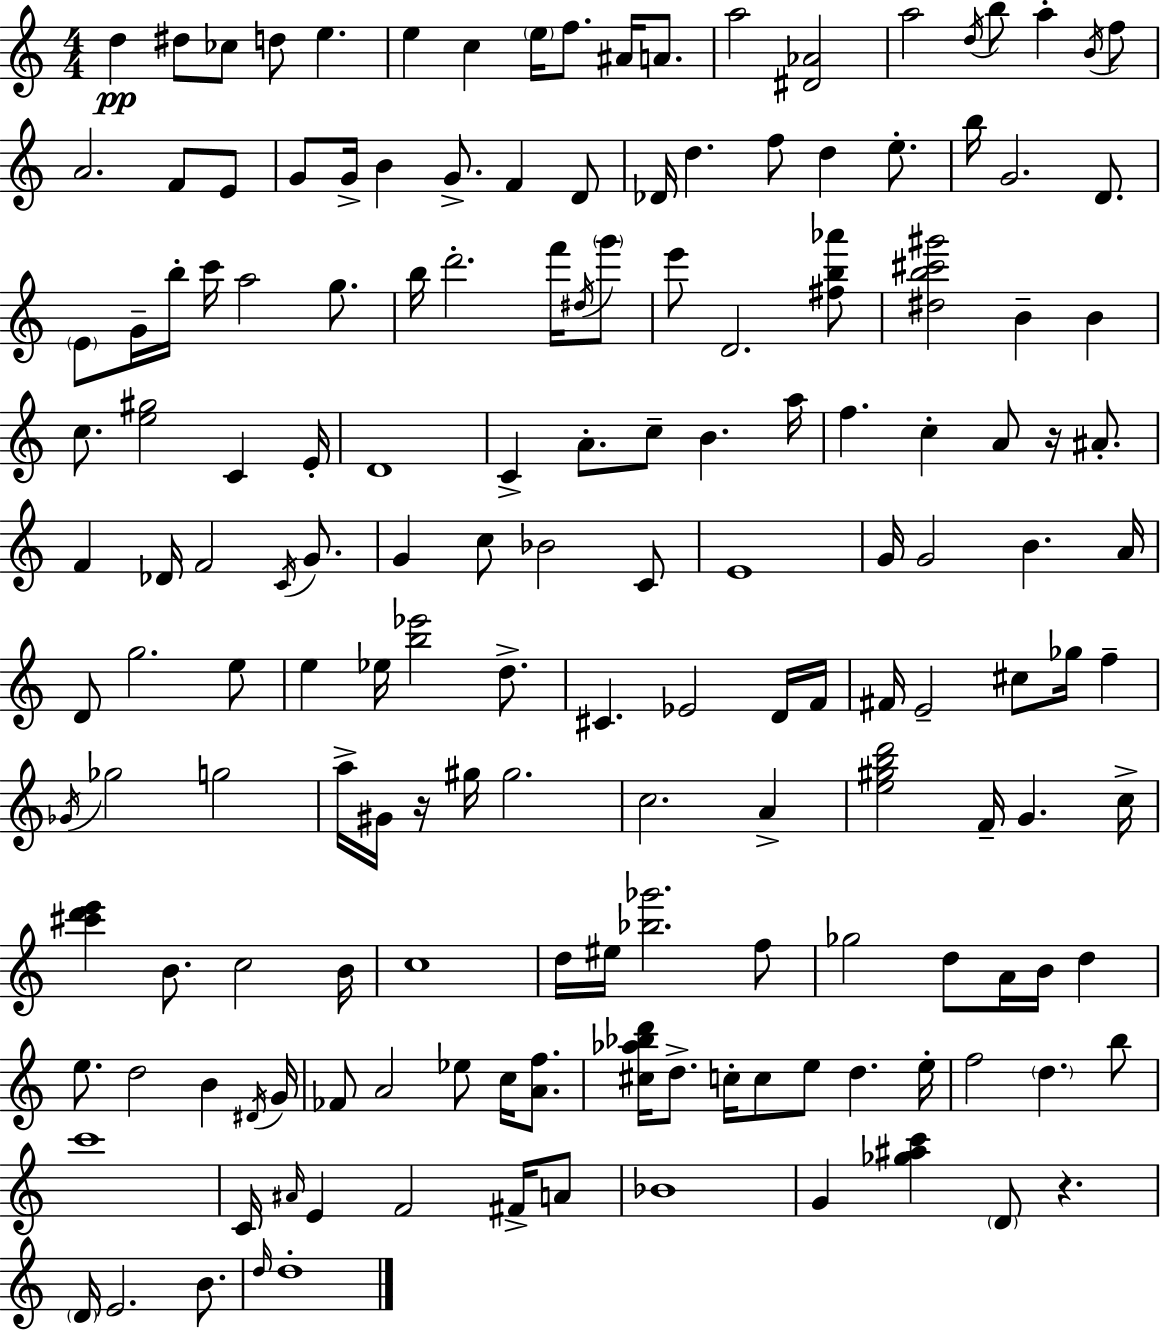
X:1
T:
M:4/4
L:1/8
K:C
!pp!d2 ^d _c =d e3 | e2 c2 e/2 f3/2 ^A/2 =A3/2 | a4 [^D_A]4 | a4 {/d/2} b .a2 {/B/2} f |
A6 F E | G !accent!G/2 B2 !accent!G3/2 F2 D | _D/2 =d3 f =d2 .e3/2 | b/2 G6 D3/2 |
E !tenuto!G/2 .b/2 c'/2 a4 g3/2 | b/2 .d'6 f'/2 {/^d/2} g' | e' D6 [^fb_a'] | [^db^c'^g']4 !tenuto!B2 B2 |
c3/2 [e^g]4 C2 .E/2 | D8 | !accent!C2 .A3/2 !tenuto!c B3 a/2 | f3 .c2 A z/2 .^A3/2 |
F2 _D/2 F4 {/C/2} G3/2 | G2 c _B4 C | E8 | G/2 G4 B3 A/2 |
D g6 e | e2 _e/2 [b_e']4 !accent!d3/2 | ^C3 _E4 D/2 F/2 | ^F/2 !tenuto!E4 ^c _g/2 !tenuto!=f2 |
{/_G/2} _g4 =g4 | !accent!a/2 ^G/2 z/2 ^g/2 ^g6 | c6 !accent!A2 | [e^gbd']4 !tenuto!F/2 =G3 !accent!c/2 |
[^c'd'e']2 B3/2 =c4 B/2 | c8 | d/2 ^e/2 [_b_g']6 f | _g4 d A/2 B/2 d2 |
e3/2 d4 B2 {/^D/2} G/2 | _F A4 _e c/2 [A=f]3/2 | [^c_a_bd']/2 !accent!d3/2 .=c/2 =c e d3 .e/2 | f4 d3 b |
c'8 | C/2 {^A/2} E2 F4 !accent!^F/2 =A | _B8 | G2 [_g^ac']2 D z3 |
D/2 E6 B3/2 | {d/2} .d8 |]